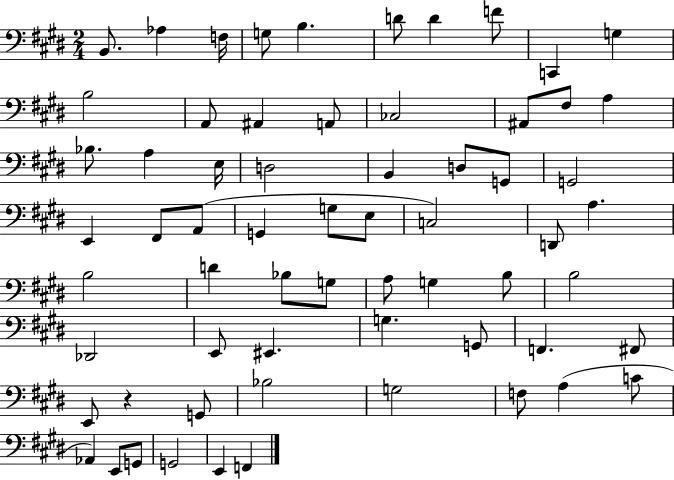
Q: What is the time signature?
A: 2/4